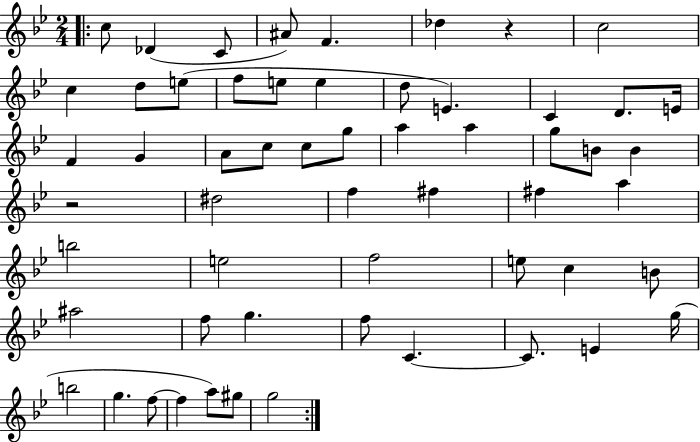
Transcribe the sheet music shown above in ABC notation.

X:1
T:
M:2/4
L:1/8
K:Bb
|: c (_D2 C | ^A) F3 | _d2 z2 | c4 |
c2 d (=e | f =e =e2 | d =E3) | C2 D3/2 =E/2 |
F2 G2 | A c c g | a2 a2 | g =B =B2 |
z4 | ^d4 | f2 ^f2 | ^f2 a2 |
=b4 | =e4 | f4 | =e c2 =B |
^a4 | f g3 | f C3- | C3/2 =E2 (g/2 |
=b4 | g3 f- | f2 a) ^g | g4 :|